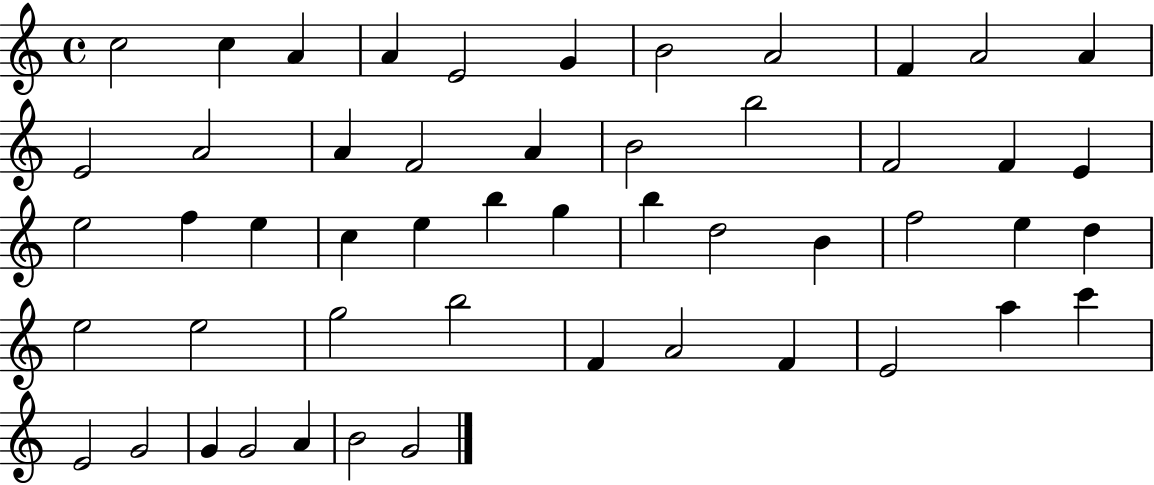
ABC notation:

X:1
T:
M:C
L:1/8
K:C
c4 c2 A2 | A2 E4 G2 | B4 A4 | F2 A4 A2 |
E4 A4 | A2 F4 A2 | B4 b4 | F4 F2 E2 |
e4 f2 e2 | c2 e2 b2 g2 | b2 d4 B2 | f4 e2 d2 |
e4 e4 | g4 b4 | F2 A4 F2 | E4 a2 c'2 |
E4 G4 | G2 G4 A2 | B4 G4 |]